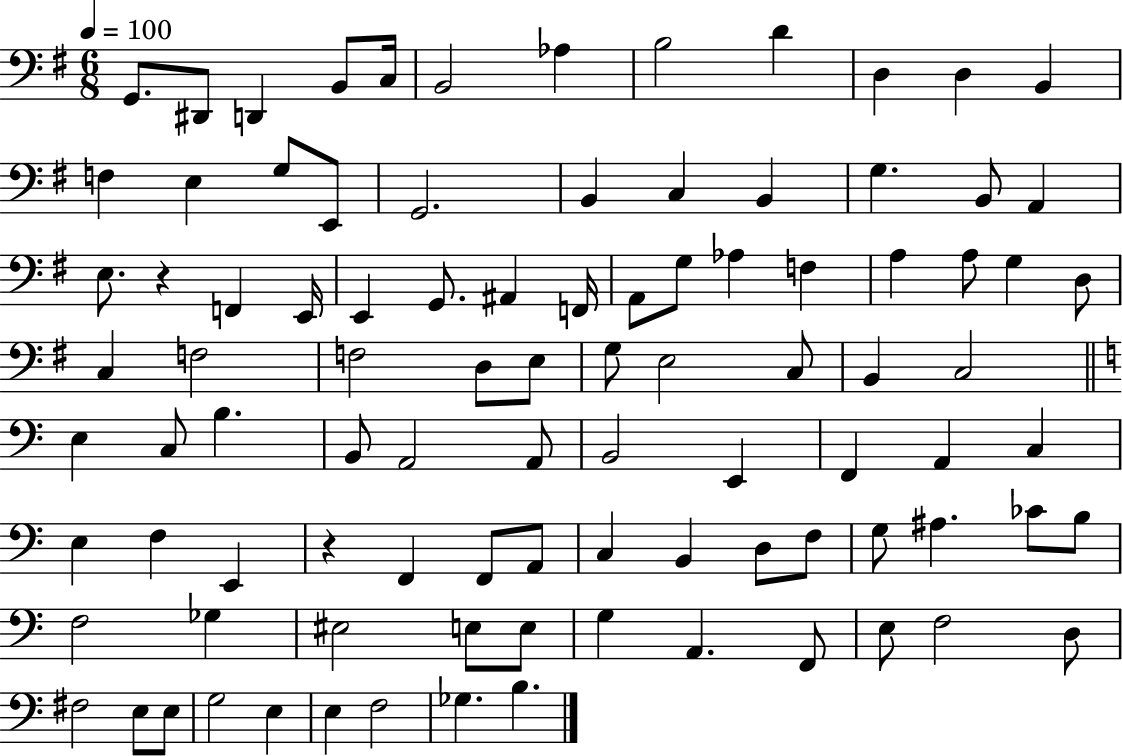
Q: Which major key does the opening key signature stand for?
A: G major